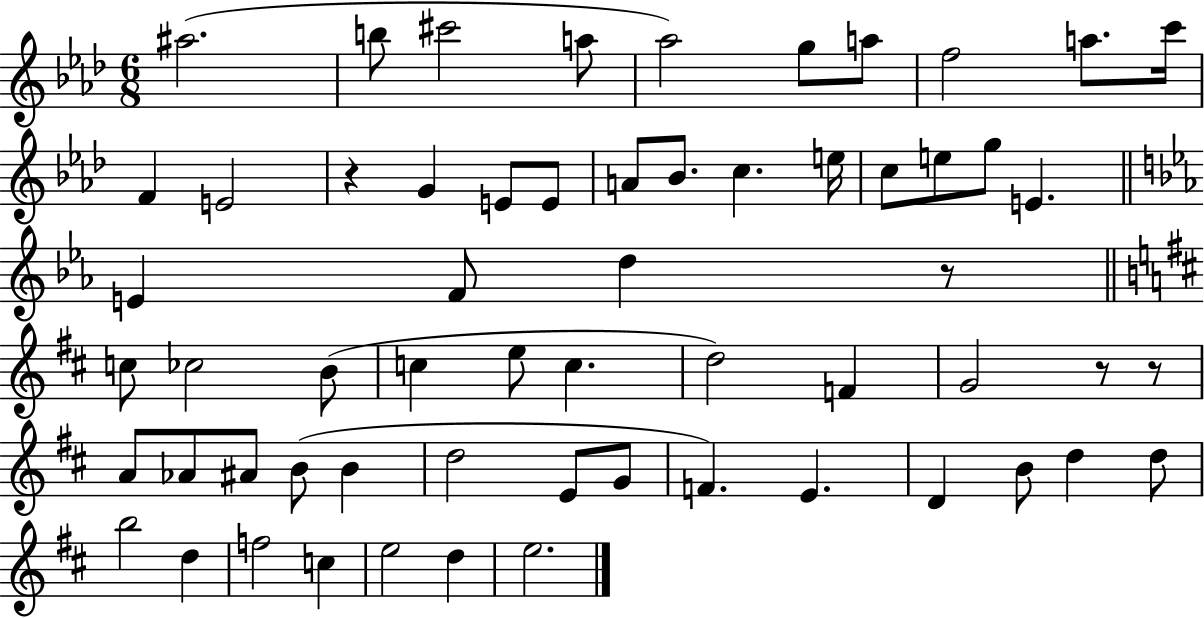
{
  \clef treble
  \numericTimeSignature
  \time 6/8
  \key aes \major
  ais''2.( | b''8 cis'''2 a''8 | aes''2) g''8 a''8 | f''2 a''8. c'''16 | \break f'4 e'2 | r4 g'4 e'8 e'8 | a'8 bes'8. c''4. e''16 | c''8 e''8 g''8 e'4. | \break \bar "||" \break \key ees \major e'4 f'8 d''4 r8 | \bar "||" \break \key d \major c''8 ces''2 b'8( | c''4 e''8 c''4. | d''2) f'4 | g'2 r8 r8 | \break a'8 aes'8 ais'8 b'8( b'4 | d''2 e'8 g'8 | f'4.) e'4. | d'4 b'8 d''4 d''8 | \break b''2 d''4 | f''2 c''4 | e''2 d''4 | e''2. | \break \bar "|."
}